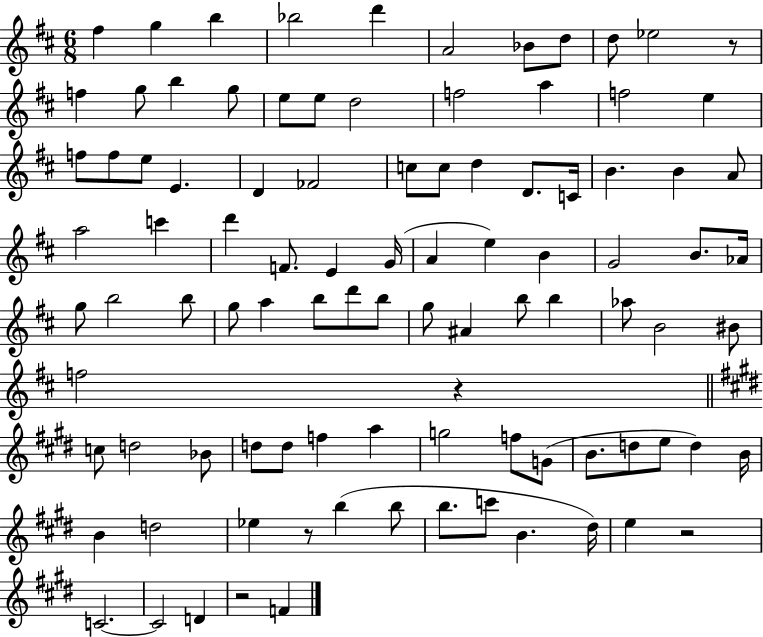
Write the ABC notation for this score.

X:1
T:
M:6/8
L:1/8
K:D
f2 g2 b2 | _b4 d'2 | A4 _B d | d _e4 z |
=f2 g b2 g | e e d4 | =f4 a2 | =f4 e2 |
=f =f e E3 | D2 _F4 | =c =c d2 D3/2 =C/2 | B3 B2 A |
a4 =c'2 | d'2 =F3/2 E2 (G/2 | A2 e2) B2 | G4 B3/2 _A/2 |
g b4 b | g a2 b d' b | g ^A2 b b2 | _a B4 ^B |
=f4 z2 ||
K:E
=c =d4 _B | =d =d =f2 a2 | =g4 =f (=G | B3/2 =d e =d2) B/2 |
B2 =d4 | _e2 z (b2 b | b3/2 =c' B3 d/2) | e2 z4 |
=C6- | =C4 =D2 | z4 =F2 |]